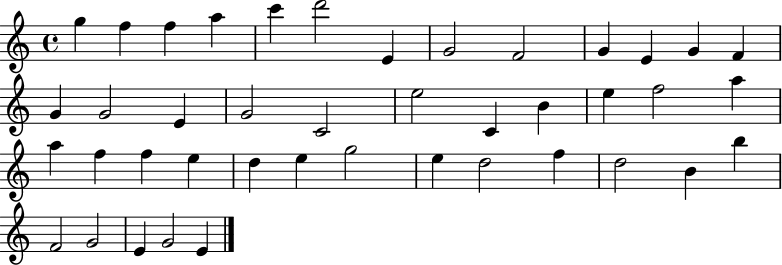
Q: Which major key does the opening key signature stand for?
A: C major